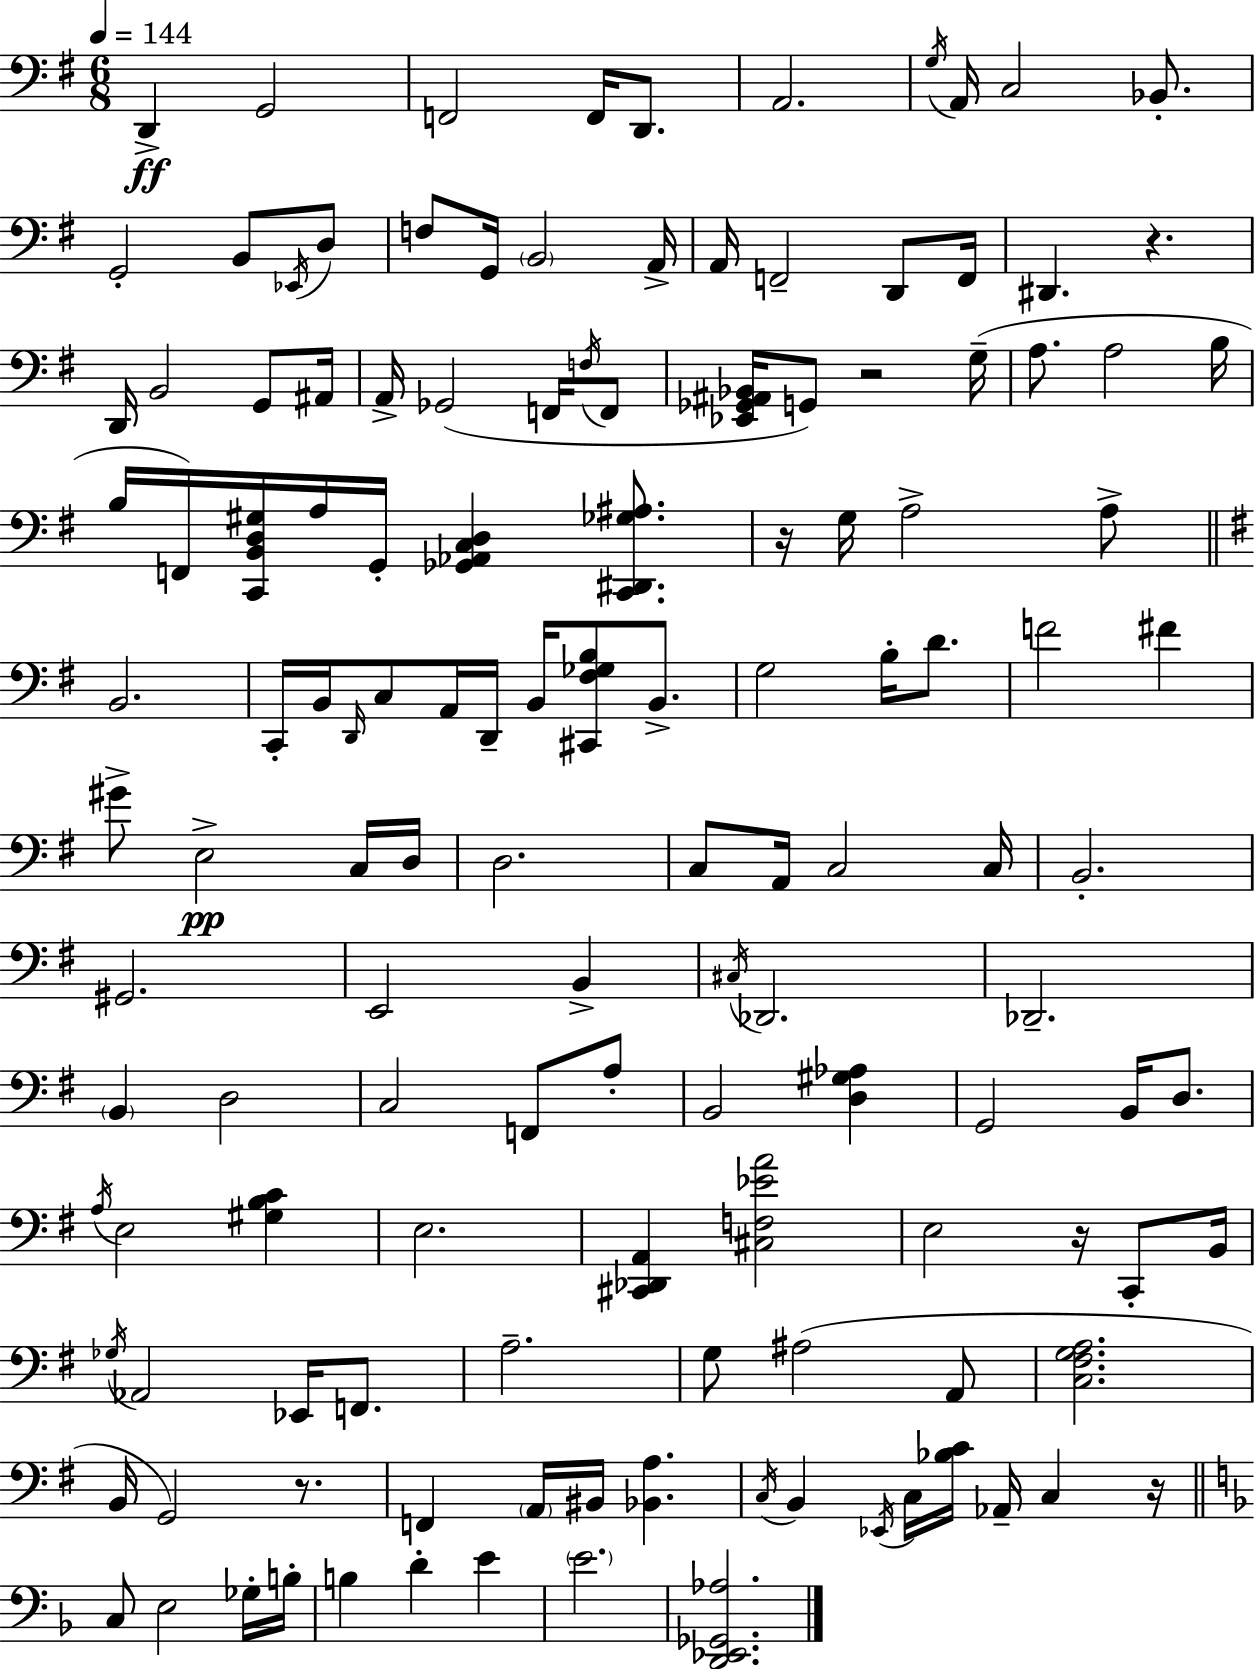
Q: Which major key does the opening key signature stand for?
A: G major